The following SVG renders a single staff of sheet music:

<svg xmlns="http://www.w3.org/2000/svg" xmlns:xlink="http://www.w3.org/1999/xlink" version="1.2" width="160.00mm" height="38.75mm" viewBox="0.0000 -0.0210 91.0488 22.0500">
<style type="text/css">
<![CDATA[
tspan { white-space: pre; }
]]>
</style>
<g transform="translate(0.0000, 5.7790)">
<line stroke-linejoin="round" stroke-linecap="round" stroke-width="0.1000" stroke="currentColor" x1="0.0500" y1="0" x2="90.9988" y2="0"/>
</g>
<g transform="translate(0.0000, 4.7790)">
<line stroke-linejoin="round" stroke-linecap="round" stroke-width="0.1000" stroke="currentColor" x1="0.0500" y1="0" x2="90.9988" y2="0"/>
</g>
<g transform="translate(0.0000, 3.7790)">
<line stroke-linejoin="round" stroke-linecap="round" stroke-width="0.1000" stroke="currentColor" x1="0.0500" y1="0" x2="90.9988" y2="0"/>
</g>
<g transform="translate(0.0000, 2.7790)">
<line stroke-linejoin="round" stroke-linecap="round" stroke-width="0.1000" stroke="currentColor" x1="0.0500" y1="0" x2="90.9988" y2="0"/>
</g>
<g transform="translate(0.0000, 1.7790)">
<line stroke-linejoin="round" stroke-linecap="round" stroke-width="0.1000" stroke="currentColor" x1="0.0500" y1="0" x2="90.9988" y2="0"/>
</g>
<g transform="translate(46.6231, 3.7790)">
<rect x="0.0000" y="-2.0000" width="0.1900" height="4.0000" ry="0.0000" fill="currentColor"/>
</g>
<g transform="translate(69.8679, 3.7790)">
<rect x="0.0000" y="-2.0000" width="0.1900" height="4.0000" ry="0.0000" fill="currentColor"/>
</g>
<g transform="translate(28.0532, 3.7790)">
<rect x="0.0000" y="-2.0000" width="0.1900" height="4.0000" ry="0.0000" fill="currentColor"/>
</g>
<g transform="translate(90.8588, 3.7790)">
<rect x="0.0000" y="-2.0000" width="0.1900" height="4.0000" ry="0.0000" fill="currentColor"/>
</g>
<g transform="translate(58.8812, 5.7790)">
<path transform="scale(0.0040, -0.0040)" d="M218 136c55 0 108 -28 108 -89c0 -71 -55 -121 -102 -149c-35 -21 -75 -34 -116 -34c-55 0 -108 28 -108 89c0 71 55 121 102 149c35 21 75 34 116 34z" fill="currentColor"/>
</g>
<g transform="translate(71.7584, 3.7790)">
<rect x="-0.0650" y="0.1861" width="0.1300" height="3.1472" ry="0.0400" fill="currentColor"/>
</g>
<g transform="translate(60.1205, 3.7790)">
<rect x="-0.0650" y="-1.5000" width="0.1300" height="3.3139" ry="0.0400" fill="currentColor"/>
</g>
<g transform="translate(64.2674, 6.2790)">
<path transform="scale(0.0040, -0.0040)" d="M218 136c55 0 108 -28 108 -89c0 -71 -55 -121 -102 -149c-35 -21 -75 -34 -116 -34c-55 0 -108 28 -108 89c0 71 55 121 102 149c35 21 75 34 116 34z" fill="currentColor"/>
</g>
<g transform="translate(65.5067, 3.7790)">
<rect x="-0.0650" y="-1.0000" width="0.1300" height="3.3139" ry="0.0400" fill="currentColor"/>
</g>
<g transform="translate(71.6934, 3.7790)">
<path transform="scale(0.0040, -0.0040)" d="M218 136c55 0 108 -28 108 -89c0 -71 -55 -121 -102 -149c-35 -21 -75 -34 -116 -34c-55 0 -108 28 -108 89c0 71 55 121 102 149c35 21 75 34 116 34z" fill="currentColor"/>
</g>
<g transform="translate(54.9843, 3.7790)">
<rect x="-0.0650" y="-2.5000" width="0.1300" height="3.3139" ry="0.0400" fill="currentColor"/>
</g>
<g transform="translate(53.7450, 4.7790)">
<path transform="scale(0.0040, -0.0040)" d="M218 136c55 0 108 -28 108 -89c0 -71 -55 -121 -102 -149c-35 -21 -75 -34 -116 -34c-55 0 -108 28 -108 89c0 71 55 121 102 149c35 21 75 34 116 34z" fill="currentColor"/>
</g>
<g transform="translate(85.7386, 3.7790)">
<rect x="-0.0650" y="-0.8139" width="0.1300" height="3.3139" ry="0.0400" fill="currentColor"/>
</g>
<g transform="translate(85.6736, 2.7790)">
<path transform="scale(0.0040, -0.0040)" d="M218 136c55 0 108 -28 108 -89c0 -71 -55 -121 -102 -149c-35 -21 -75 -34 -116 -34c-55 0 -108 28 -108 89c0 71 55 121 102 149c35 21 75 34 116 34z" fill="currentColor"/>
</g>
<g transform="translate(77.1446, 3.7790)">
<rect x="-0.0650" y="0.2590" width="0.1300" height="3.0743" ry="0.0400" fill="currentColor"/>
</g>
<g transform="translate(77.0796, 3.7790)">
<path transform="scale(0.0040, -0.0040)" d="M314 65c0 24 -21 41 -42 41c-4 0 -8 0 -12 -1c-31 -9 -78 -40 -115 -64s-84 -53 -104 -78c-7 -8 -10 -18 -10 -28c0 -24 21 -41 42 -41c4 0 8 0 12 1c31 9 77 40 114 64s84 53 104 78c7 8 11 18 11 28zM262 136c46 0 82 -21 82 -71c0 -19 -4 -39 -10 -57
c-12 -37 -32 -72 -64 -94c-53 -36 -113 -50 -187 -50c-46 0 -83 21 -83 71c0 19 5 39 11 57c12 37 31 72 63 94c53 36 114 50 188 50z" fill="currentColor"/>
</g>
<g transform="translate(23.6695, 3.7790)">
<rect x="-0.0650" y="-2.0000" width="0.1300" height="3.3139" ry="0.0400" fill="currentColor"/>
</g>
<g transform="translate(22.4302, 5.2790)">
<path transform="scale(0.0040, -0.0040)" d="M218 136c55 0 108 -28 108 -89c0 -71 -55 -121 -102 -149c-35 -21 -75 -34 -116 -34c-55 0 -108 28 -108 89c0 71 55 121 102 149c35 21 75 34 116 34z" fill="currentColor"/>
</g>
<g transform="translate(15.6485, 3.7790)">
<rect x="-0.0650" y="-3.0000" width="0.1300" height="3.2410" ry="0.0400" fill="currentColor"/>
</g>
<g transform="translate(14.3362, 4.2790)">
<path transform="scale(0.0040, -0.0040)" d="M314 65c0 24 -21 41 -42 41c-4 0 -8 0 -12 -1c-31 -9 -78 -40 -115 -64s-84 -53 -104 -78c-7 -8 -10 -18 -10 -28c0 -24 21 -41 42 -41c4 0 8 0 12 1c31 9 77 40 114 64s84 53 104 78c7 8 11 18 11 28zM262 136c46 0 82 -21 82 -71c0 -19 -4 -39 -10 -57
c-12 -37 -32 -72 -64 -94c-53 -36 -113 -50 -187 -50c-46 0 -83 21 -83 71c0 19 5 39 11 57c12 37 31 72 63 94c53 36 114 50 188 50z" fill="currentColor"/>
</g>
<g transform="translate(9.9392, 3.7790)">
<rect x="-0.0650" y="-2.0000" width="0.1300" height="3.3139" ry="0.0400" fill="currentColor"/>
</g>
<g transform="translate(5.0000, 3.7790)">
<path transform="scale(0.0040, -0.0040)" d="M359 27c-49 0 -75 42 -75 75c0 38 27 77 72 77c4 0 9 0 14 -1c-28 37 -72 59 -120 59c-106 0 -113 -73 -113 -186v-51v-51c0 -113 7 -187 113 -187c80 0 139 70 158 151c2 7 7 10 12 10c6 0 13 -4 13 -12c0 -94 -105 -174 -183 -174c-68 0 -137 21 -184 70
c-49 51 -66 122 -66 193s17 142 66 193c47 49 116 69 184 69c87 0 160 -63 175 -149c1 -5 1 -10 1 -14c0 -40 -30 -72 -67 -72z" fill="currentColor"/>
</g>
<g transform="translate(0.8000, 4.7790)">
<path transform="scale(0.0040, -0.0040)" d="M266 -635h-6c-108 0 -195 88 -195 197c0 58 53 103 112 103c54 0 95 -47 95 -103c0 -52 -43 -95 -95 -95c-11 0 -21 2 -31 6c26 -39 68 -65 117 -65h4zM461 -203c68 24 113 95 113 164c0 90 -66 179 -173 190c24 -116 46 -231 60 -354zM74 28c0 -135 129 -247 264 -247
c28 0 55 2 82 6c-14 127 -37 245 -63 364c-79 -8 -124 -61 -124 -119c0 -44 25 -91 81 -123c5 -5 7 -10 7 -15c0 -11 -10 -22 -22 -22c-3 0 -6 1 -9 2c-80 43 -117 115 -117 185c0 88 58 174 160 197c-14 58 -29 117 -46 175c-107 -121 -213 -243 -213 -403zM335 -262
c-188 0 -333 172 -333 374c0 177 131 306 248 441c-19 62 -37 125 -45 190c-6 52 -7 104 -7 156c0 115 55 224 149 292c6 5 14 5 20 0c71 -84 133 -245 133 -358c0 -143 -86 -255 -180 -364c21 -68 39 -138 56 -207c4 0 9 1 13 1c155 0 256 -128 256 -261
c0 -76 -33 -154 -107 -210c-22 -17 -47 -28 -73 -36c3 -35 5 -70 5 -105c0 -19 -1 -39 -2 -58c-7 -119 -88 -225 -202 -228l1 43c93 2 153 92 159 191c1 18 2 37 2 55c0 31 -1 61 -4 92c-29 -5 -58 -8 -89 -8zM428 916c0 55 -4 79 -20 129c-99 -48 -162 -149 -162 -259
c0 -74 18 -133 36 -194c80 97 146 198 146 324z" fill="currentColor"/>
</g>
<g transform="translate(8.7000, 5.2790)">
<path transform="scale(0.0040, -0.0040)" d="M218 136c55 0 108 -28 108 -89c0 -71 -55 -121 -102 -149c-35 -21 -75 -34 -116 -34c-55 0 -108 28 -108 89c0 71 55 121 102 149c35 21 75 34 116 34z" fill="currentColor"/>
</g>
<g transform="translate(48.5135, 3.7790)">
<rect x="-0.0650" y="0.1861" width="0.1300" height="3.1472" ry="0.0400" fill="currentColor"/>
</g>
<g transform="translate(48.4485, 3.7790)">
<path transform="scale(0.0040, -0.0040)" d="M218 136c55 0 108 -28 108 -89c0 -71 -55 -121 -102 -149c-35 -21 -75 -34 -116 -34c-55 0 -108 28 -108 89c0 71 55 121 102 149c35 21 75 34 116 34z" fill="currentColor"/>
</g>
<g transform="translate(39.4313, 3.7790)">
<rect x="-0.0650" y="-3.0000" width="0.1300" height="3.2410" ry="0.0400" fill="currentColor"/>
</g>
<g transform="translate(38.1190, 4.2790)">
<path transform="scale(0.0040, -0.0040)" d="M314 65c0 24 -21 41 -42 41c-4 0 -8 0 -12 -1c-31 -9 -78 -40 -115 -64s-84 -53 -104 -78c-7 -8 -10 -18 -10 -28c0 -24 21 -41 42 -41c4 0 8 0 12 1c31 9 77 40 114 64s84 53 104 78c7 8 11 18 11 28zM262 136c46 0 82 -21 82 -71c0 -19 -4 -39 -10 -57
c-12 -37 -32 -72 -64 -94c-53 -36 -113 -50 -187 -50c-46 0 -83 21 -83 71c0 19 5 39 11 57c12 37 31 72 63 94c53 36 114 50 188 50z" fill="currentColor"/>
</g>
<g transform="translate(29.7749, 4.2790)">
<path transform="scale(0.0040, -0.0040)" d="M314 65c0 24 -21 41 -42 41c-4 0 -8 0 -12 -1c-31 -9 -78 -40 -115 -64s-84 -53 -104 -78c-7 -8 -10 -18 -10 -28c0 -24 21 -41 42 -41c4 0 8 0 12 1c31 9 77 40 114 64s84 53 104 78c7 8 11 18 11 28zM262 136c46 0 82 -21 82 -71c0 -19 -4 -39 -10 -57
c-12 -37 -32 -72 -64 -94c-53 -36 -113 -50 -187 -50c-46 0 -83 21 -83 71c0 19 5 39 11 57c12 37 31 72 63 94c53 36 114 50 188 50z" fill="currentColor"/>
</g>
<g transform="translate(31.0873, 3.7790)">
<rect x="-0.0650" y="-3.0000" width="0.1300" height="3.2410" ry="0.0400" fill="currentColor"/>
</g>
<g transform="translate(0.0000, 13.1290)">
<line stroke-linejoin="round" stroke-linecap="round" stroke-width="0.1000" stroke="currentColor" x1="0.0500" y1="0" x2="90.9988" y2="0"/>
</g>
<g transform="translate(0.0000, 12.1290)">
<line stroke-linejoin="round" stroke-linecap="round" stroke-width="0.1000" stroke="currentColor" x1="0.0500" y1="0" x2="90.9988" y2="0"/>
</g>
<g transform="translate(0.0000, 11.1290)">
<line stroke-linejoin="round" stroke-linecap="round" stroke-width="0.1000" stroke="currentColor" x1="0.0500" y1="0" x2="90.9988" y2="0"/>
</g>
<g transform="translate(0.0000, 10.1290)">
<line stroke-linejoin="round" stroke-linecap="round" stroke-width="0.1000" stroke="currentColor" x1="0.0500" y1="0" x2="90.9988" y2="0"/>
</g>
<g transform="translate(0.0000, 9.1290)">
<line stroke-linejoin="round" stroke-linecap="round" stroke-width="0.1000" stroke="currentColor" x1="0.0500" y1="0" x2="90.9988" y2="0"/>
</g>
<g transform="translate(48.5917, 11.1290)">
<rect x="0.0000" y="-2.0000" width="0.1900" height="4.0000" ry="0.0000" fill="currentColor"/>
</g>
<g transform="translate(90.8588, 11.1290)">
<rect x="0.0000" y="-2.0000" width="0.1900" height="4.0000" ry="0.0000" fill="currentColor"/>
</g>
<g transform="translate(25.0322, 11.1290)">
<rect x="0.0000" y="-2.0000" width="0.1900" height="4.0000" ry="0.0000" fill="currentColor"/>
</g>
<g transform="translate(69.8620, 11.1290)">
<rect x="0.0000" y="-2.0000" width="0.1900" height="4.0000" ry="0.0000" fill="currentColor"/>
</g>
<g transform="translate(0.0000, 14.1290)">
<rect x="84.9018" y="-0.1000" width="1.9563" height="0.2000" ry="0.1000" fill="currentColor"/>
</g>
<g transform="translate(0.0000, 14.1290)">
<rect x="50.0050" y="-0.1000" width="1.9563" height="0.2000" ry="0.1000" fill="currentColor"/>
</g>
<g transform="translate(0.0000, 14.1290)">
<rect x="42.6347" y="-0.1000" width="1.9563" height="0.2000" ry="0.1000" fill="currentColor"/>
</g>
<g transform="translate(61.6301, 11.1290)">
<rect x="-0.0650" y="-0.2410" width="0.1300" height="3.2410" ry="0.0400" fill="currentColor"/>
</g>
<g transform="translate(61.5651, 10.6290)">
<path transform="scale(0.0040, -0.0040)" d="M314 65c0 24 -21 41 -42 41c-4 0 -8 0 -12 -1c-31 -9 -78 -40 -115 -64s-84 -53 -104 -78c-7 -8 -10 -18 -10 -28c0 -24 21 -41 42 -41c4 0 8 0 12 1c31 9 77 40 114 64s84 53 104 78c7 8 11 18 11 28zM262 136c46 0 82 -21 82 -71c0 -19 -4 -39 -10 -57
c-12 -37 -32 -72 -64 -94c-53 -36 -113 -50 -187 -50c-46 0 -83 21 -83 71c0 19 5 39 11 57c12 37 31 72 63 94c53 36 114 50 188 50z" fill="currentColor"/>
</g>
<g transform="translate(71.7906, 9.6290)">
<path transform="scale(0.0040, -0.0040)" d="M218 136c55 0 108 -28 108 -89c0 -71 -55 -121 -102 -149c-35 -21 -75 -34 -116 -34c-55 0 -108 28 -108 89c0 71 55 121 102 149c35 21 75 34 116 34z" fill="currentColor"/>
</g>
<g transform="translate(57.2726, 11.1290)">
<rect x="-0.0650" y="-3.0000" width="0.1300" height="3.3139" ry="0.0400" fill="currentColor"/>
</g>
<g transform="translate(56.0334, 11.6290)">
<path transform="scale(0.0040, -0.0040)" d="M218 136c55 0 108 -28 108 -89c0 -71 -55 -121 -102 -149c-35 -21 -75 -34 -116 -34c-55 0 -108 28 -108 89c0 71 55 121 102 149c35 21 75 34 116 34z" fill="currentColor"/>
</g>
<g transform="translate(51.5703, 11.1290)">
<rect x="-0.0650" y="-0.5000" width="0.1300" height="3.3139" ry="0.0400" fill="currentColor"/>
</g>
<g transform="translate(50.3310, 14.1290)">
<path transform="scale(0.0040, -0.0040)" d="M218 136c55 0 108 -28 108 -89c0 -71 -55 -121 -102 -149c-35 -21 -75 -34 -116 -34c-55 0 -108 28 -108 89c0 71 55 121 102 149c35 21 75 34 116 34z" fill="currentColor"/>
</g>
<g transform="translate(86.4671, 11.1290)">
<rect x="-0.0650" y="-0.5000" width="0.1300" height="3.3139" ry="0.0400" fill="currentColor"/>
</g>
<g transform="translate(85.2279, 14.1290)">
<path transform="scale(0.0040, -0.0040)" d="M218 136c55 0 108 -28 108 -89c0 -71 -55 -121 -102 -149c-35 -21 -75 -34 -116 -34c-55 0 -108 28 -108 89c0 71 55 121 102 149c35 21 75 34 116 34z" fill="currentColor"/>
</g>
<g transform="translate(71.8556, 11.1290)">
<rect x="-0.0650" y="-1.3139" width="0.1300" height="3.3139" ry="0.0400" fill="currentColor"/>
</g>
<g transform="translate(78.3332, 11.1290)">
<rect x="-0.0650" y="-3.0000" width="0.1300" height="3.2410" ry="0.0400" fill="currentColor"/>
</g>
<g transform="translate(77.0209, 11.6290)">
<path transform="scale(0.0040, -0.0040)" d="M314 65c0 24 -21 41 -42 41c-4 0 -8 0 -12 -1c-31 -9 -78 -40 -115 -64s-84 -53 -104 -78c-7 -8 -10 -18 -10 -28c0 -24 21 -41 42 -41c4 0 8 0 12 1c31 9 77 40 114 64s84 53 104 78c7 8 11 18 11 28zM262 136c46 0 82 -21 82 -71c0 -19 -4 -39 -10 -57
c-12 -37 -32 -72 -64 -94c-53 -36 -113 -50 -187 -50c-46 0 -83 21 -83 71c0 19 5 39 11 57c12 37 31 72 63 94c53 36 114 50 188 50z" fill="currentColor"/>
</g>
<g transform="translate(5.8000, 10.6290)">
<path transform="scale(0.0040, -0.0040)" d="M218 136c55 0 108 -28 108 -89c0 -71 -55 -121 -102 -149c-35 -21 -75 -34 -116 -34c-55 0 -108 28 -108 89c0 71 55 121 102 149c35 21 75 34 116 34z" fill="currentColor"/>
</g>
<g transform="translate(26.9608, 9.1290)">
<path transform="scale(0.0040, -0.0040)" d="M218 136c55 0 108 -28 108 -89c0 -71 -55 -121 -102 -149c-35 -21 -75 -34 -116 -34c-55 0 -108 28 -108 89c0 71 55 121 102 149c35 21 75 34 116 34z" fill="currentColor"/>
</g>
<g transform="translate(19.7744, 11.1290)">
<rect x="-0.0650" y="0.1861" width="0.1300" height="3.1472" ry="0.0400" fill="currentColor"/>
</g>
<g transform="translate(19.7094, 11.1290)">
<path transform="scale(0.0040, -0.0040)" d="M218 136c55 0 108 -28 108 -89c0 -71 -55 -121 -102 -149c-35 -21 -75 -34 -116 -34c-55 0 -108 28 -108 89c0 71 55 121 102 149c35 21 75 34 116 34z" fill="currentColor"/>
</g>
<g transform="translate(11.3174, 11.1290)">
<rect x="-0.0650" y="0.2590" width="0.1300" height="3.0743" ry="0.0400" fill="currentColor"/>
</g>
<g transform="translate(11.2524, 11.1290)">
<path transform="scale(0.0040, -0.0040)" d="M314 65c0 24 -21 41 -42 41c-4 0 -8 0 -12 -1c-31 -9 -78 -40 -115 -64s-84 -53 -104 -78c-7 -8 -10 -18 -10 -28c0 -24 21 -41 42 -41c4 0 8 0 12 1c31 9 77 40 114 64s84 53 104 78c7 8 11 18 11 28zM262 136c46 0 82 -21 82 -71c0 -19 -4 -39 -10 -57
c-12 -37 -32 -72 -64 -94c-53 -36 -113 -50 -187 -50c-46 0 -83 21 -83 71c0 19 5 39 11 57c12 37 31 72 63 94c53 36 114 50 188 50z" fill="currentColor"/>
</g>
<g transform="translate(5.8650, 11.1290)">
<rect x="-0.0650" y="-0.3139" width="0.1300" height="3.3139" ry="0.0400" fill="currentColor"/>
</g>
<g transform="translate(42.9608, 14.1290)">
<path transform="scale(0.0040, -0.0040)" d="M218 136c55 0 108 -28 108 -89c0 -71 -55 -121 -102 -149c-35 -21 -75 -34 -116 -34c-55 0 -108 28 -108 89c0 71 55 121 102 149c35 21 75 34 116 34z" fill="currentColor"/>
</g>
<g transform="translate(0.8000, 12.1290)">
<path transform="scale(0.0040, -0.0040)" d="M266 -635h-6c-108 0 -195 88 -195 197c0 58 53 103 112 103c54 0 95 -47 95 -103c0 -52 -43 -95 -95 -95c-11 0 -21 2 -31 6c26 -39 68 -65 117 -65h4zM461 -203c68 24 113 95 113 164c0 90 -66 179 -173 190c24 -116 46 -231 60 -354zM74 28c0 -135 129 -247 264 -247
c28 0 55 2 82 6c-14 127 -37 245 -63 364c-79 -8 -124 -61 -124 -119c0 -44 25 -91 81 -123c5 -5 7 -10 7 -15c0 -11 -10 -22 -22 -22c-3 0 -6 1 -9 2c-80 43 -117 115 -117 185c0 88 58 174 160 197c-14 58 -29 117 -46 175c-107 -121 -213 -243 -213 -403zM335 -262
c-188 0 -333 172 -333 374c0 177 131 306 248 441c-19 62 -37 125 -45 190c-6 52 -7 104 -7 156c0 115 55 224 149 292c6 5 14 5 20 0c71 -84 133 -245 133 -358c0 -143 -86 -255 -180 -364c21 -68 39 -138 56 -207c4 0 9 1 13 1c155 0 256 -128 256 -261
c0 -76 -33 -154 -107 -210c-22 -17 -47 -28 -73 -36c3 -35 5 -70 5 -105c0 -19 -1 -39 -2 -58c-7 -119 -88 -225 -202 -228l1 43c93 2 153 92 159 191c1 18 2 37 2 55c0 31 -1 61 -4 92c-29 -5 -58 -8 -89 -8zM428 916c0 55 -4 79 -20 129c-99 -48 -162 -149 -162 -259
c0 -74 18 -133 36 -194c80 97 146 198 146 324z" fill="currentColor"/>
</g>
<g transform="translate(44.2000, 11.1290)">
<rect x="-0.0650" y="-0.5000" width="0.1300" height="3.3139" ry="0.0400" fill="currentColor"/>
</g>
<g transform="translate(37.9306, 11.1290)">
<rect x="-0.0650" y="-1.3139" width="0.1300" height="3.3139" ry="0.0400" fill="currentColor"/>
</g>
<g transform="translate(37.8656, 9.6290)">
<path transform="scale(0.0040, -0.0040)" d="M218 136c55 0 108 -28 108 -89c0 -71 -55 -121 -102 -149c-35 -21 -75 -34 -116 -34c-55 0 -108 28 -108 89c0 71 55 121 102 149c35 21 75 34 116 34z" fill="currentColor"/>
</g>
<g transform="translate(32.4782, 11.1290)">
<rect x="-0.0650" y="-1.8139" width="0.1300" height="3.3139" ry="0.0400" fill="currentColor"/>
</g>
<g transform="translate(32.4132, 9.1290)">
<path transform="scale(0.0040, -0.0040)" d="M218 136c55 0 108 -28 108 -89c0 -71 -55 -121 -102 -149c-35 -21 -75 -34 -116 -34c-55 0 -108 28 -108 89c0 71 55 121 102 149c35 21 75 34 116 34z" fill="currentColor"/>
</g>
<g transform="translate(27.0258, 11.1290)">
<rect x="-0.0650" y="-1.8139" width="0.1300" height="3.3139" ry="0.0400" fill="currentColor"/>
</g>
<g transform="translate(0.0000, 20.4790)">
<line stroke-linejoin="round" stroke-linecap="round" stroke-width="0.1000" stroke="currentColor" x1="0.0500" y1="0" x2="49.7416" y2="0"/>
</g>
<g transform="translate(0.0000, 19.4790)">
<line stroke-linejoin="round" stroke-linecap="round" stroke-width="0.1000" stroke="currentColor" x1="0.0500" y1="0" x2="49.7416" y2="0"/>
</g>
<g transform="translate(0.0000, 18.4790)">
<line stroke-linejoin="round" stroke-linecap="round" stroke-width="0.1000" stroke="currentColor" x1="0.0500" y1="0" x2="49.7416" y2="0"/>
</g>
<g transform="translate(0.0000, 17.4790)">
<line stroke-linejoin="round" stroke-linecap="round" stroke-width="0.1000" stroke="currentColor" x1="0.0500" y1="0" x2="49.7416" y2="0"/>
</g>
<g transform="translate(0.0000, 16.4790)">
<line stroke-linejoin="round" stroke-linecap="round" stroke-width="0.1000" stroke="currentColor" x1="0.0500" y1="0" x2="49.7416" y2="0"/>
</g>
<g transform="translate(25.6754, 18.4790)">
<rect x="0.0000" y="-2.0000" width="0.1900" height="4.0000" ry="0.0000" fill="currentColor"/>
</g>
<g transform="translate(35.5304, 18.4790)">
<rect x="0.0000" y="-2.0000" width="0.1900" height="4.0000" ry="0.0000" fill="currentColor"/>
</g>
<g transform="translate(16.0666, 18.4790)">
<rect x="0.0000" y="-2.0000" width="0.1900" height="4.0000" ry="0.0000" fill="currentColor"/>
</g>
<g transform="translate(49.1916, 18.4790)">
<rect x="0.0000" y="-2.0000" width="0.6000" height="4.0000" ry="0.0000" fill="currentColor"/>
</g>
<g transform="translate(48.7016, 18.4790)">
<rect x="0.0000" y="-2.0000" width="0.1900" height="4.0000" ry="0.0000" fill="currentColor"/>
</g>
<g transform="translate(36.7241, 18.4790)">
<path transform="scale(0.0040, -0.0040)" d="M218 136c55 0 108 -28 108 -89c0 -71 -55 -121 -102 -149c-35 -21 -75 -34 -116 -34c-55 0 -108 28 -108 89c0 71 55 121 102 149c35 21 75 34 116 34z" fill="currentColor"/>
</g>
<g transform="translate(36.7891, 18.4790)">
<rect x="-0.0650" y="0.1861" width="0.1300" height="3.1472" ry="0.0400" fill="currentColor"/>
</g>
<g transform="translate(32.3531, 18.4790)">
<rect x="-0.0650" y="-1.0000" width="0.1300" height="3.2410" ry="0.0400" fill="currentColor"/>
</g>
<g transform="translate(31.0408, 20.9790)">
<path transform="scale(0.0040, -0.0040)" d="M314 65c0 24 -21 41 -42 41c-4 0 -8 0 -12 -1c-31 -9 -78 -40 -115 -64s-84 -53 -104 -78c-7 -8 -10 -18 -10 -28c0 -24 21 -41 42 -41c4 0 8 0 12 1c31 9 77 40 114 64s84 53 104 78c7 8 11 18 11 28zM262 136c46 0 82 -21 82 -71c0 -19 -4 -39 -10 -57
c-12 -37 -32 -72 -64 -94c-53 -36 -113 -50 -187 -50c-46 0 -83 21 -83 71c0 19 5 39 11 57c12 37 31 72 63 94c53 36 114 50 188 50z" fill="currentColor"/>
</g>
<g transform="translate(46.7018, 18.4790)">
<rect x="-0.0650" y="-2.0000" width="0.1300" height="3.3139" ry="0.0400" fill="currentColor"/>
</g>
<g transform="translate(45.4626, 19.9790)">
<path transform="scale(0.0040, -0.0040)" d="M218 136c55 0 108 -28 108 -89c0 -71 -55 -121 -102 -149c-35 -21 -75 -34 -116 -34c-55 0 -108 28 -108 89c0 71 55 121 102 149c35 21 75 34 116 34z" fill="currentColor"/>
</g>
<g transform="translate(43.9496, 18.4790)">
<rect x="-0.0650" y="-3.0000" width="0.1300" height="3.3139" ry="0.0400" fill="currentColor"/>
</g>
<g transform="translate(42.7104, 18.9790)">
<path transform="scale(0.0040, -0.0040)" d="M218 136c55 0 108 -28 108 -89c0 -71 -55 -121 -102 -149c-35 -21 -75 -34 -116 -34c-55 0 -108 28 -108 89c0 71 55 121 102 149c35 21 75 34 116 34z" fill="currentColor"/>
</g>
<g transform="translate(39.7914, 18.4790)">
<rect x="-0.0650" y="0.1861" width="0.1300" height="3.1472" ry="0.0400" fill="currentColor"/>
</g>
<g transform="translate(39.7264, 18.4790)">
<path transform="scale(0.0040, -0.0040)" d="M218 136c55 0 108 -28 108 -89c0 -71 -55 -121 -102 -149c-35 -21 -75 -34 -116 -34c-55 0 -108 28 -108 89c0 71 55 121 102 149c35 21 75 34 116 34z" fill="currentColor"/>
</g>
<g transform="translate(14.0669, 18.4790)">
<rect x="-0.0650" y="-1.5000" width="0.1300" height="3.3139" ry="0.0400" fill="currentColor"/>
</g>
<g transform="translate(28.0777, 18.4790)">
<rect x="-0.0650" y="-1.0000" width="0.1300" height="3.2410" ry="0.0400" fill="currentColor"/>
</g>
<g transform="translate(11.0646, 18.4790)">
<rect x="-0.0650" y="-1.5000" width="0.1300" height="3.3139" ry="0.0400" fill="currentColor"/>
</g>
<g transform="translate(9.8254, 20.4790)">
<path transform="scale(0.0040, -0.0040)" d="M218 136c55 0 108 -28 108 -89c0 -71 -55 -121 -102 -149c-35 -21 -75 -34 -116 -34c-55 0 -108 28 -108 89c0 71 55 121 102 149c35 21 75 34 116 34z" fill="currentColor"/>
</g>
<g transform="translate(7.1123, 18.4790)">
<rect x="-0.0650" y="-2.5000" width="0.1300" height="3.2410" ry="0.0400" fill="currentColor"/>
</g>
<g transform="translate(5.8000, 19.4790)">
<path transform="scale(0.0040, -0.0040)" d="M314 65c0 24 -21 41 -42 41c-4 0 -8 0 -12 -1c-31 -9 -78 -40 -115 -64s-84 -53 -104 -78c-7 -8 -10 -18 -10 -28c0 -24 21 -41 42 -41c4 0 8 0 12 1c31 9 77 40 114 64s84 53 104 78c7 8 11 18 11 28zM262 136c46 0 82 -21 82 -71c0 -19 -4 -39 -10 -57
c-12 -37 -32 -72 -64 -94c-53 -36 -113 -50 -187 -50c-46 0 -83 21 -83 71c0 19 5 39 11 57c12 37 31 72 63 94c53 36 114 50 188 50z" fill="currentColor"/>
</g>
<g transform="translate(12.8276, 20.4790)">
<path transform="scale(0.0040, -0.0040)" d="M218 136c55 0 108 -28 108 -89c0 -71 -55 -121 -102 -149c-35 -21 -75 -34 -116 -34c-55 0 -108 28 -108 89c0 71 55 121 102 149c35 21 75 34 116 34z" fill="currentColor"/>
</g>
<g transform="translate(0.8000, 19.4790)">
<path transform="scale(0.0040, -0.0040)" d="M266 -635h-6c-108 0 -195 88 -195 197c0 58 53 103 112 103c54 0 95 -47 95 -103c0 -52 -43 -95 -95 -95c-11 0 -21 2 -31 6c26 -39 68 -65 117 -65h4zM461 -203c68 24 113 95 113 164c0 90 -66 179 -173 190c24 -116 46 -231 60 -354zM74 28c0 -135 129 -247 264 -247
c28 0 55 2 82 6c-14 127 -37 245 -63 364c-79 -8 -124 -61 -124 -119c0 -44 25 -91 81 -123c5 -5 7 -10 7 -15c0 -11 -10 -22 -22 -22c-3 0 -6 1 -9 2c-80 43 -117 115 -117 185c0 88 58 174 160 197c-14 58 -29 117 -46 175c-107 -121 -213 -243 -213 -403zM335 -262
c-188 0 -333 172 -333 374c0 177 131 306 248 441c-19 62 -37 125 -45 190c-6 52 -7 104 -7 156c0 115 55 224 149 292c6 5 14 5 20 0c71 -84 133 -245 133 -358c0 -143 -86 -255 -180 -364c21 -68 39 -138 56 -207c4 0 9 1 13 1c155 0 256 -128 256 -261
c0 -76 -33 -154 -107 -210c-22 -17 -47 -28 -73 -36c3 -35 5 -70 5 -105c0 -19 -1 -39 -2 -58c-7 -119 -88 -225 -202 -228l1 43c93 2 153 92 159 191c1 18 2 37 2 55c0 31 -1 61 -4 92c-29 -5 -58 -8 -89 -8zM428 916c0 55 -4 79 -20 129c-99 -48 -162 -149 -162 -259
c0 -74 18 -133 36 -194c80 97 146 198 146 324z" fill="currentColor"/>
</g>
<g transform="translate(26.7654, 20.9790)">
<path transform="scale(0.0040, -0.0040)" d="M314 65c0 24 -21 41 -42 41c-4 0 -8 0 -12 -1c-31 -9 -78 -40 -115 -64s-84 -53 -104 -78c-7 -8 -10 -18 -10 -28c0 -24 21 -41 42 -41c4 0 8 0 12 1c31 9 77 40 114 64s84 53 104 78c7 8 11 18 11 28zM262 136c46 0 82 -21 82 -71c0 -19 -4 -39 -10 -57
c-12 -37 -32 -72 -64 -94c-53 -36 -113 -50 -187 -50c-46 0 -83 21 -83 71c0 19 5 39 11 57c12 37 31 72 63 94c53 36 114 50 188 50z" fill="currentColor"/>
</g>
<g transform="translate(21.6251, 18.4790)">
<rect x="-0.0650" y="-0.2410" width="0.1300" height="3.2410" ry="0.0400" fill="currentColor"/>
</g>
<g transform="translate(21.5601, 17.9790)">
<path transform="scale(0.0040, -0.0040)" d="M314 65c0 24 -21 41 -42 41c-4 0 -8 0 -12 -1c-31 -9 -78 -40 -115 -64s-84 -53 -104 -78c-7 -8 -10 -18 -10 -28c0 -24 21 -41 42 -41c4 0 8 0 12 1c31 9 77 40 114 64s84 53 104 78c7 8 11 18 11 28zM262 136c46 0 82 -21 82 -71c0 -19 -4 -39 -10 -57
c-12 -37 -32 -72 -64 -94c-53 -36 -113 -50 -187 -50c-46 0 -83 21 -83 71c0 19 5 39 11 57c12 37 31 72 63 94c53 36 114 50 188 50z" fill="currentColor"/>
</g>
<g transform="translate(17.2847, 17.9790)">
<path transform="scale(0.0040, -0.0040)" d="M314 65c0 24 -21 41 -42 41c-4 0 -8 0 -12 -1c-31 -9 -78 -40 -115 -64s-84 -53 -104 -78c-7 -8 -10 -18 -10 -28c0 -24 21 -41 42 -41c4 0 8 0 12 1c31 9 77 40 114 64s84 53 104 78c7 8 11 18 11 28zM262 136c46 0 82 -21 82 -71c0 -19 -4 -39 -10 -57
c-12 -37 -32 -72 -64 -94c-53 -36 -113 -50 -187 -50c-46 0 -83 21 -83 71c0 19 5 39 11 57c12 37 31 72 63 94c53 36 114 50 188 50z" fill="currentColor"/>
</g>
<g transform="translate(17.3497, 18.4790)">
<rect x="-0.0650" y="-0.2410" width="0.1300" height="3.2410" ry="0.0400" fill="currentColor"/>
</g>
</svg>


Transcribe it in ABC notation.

X:1
T:
M:C
L:1/8
K:C
F2 A4 F2 | A4 A4 | B2 G2 E2 D2 | B2 B4 d2 |
c2 B4 B2 | f2 f2 e2 C2 | C2 A2 c4 | e2 A4 C2 |
G4 E2 E2 | c4 c4 | D4 D4 | B2 B2 A2 F2 |]